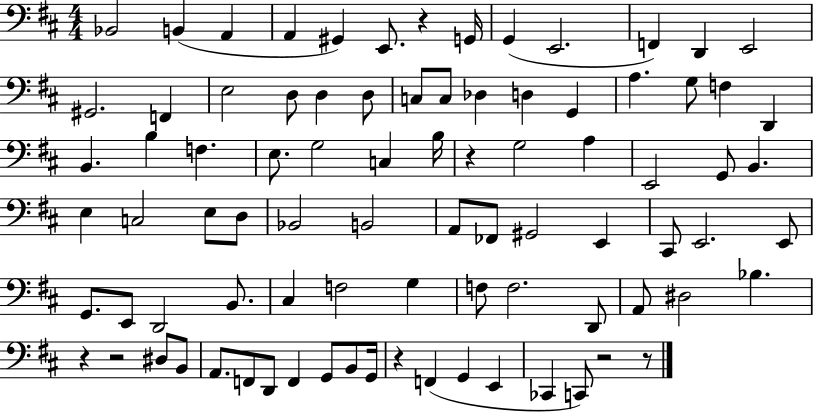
{
  \clef bass
  \numericTimeSignature
  \time 4/4
  \key d \major
  bes,2 b,4( a,4 | a,4 gis,4) e,8. r4 g,16 | g,4( e,2. | f,4) d,4 e,2 | \break gis,2. f,4 | e2 d8 d4 d8 | c8 c8 des4 d4 g,4 | a4. g8 f4 d,4 | \break b,4. b4 f4. | e8. g2 c4 b16 | r4 g2 a4 | e,2 g,8 b,4. | \break e4 c2 e8 d8 | bes,2 b,2 | a,8 fes,8 gis,2 e,4 | cis,8 e,2. e,8 | \break g,8. e,8 d,2 b,8. | cis4 f2 g4 | f8 f2. d,8 | a,8 dis2 bes4. | \break r4 r2 dis8 b,8 | a,8. f,8 d,8 f,4 g,8 b,8 g,16 | r4 f,4( g,4 e,4 | ces,4 c,8) r2 r8 | \break \bar "|."
}